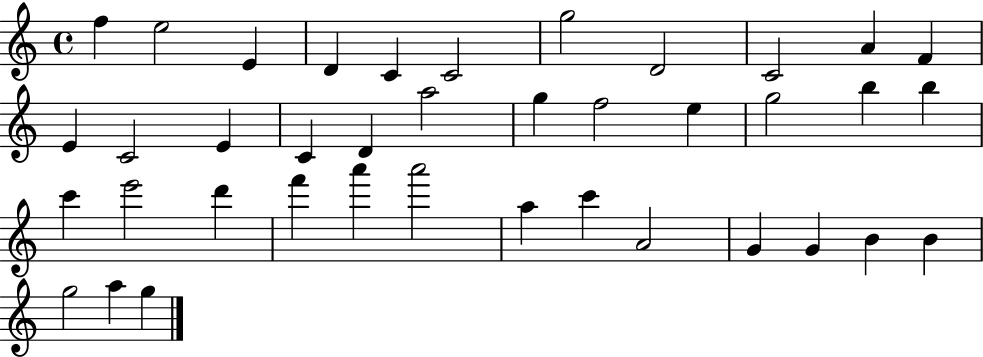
{
  \clef treble
  \time 4/4
  \defaultTimeSignature
  \key c \major
  f''4 e''2 e'4 | d'4 c'4 c'2 | g''2 d'2 | c'2 a'4 f'4 | \break e'4 c'2 e'4 | c'4 d'4 a''2 | g''4 f''2 e''4 | g''2 b''4 b''4 | \break c'''4 e'''2 d'''4 | f'''4 a'''4 a'''2 | a''4 c'''4 a'2 | g'4 g'4 b'4 b'4 | \break g''2 a''4 g''4 | \bar "|."
}